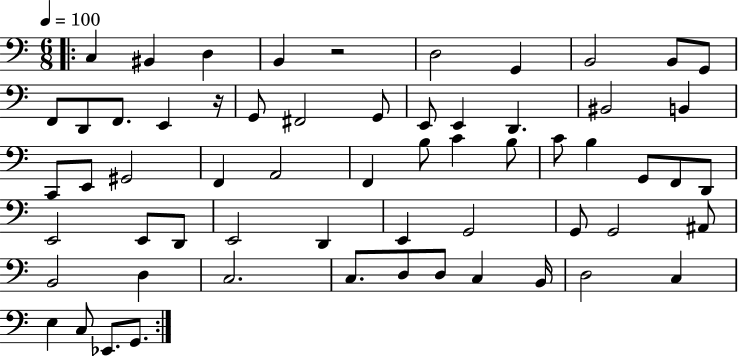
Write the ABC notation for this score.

X:1
T:
M:6/8
L:1/8
Q:1/4=100
K:C clef=bass
|: C,2 ^B,,2 D,2 | B,,2 z4 | D,4 G,,2 | B,,4 B,, G,, |
F,, D,, F,,3/2 E,,2 z/2 | G,, ^F,,4 G,, | E,, E,,2 D,,3 | ^B,,4 =B,,2 |
C,, E,, ^G,,4 | F,,2 A,,4 | F,,2 B, C2 B, | C B,2 G,, F,, D,, |
E,,4 E,, D,, | E,,4 D,,2 | E,,2 G,,4 | G,, G,,4 ^A,, |
B,,4 D,2 | C,6 | C,3/2 D, D, C,2 B,,/2 | D,4 C,2 |
E,2 C, _E,,3/2 G,,3/2 :|